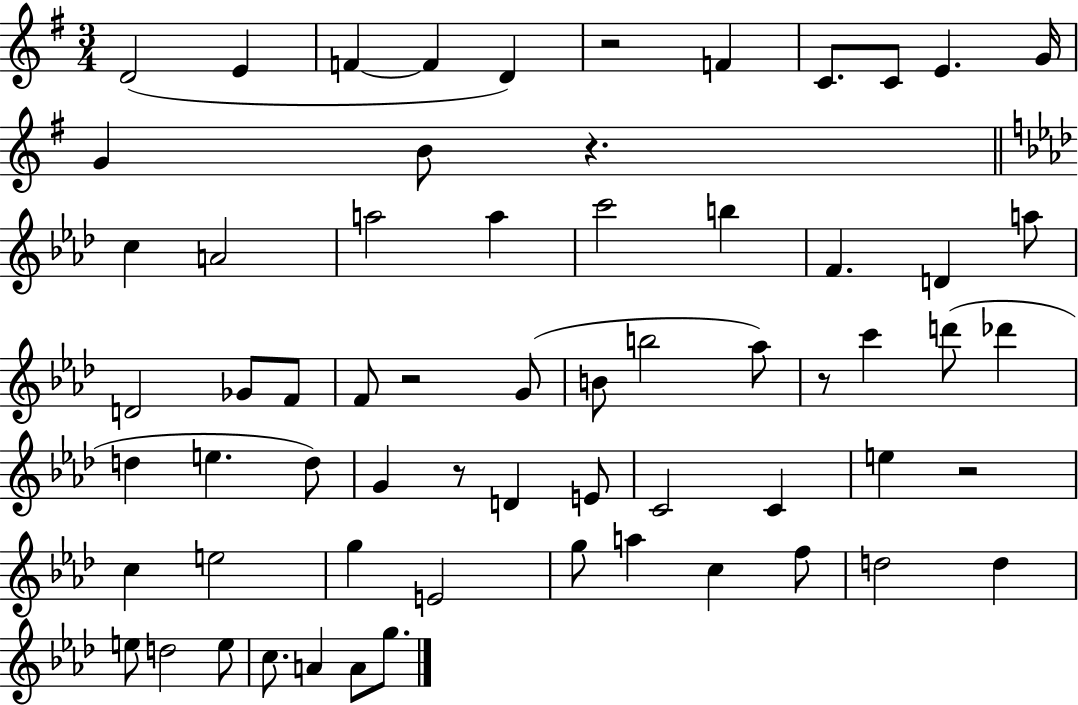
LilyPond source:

{
  \clef treble
  \numericTimeSignature
  \time 3/4
  \key g \major
  d'2( e'4 | f'4~ f'4 d'4) | r2 f'4 | c'8. c'8 e'4. g'16 | \break g'4 b'8 r4. | \bar "||" \break \key aes \major c''4 a'2 | a''2 a''4 | c'''2 b''4 | f'4. d'4 a''8 | \break d'2 ges'8 f'8 | f'8 r2 g'8( | b'8 b''2 aes''8) | r8 c'''4 d'''8( des'''4 | \break d''4 e''4. d''8) | g'4 r8 d'4 e'8 | c'2 c'4 | e''4 r2 | \break c''4 e''2 | g''4 e'2 | g''8 a''4 c''4 f''8 | d''2 d''4 | \break e''8 d''2 e''8 | c''8. a'4 a'8 g''8. | \bar "|."
}